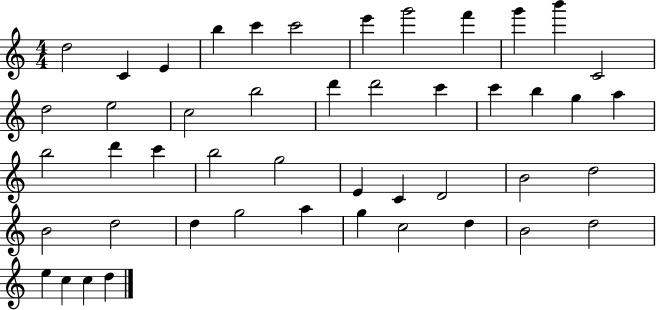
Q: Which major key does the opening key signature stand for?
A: C major